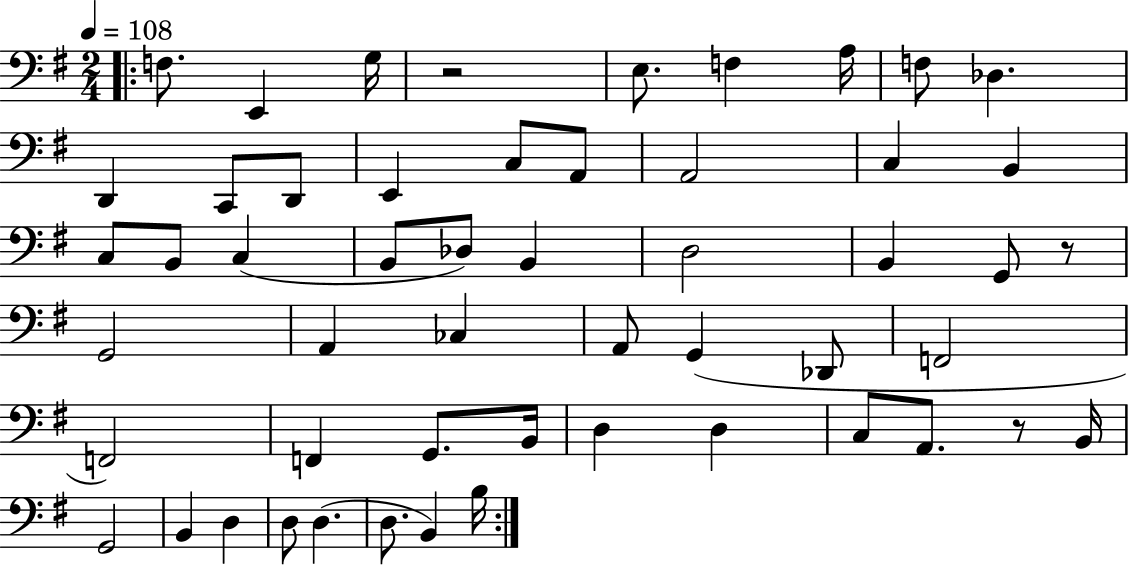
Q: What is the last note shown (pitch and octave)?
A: B3